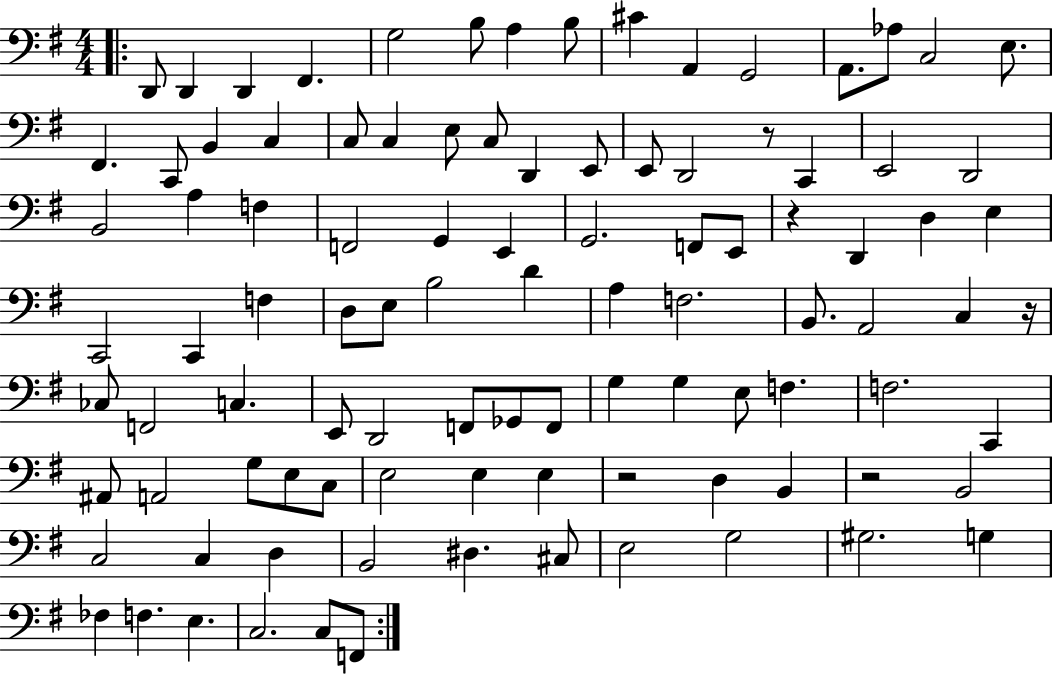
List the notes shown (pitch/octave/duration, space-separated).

D2/e D2/q D2/q F#2/q. G3/h B3/e A3/q B3/e C#4/q A2/q G2/h A2/e. Ab3/e C3/h E3/e. F#2/q. C2/e B2/q C3/q C3/e C3/q E3/e C3/e D2/q E2/e E2/e D2/h R/e C2/q E2/h D2/h B2/h A3/q F3/q F2/h G2/q E2/q G2/h. F2/e E2/e R/q D2/q D3/q E3/q C2/h C2/q F3/q D3/e E3/e B3/h D4/q A3/q F3/h. B2/e. A2/h C3/q R/s Cb3/e F2/h C3/q. E2/e D2/h F2/e Gb2/e F2/e G3/q G3/q E3/e F3/q. F3/h. C2/q A#2/e A2/h G3/e E3/e C3/e E3/h E3/q E3/q R/h D3/q B2/q R/h B2/h C3/h C3/q D3/q B2/h D#3/q. C#3/e E3/h G3/h G#3/h. G3/q Fb3/q F3/q. E3/q. C3/h. C3/e F2/e